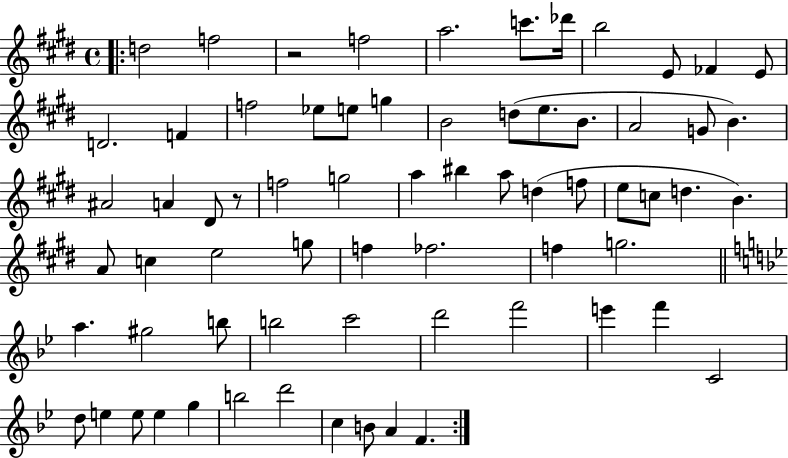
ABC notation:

X:1
T:
M:C
L:1/8
K:E
|: =d4 =f4 | z4 =f4 | a6 =c'3/2 _d'/2 | b4 E _F2 E |
=D6 =F2 | =f4 _e =e =g2 | B4 (=d e3/2 B3/2 | A4 =G B3) |
^A4 =A2 D z | =f4 =g4 | a2 ^b2 a (=d2 =f | e =c =d3 B3) |
A =c2 e4 =g | =f2 _f6 | =f2 =g6 ||
K:Gm
a3 ^g4 =b | =b4 c'4 | d'4 f'4 | =e'2 f'2 C4 |
d =e2 =e =e2 g2 | =b4 d'4 | c2 =B A2 F3 :|